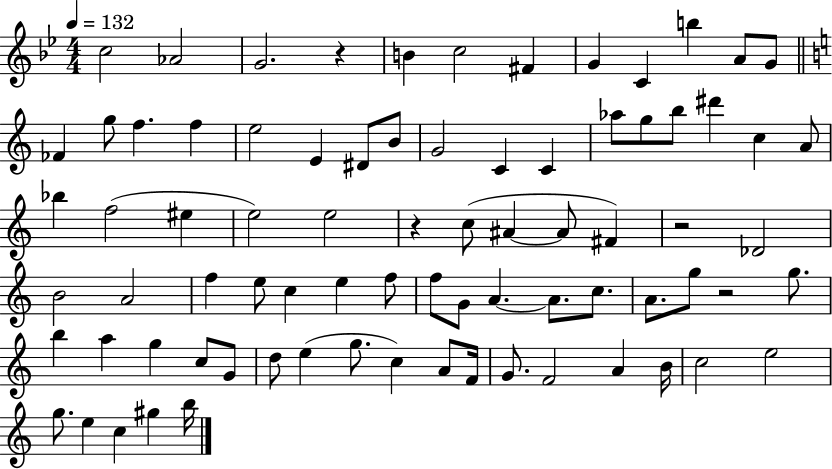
C5/h Ab4/h G4/h. R/q B4/q C5/h F#4/q G4/q C4/q B5/q A4/e G4/e Fb4/q G5/e F5/q. F5/q E5/h E4/q D#4/e B4/e G4/h C4/q C4/q Ab5/e G5/e B5/e D#6/q C5/q A4/e Bb5/q F5/h E#5/q E5/h E5/h R/q C5/e A#4/q A#4/e F#4/q R/h Db4/h B4/h A4/h F5/q E5/e C5/q E5/q F5/e F5/e G4/e A4/q. A4/e. C5/e. A4/e. G5/e R/h G5/e. B5/q A5/q G5/q C5/e G4/e D5/e E5/q G5/e. C5/q A4/e F4/s G4/e. F4/h A4/q B4/s C5/h E5/h G5/e. E5/q C5/q G#5/q B5/s